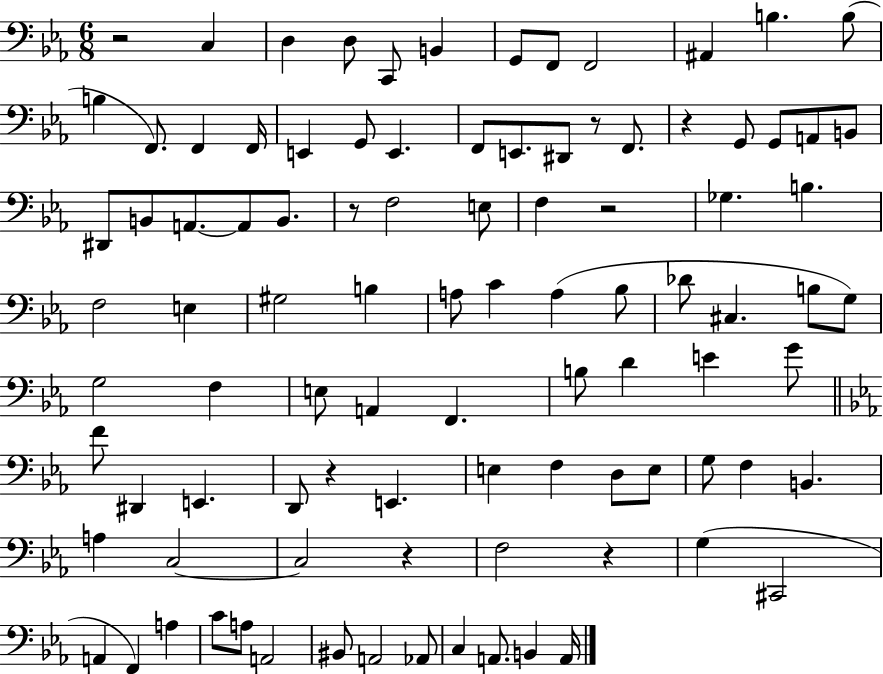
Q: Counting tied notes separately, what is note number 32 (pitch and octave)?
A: F3